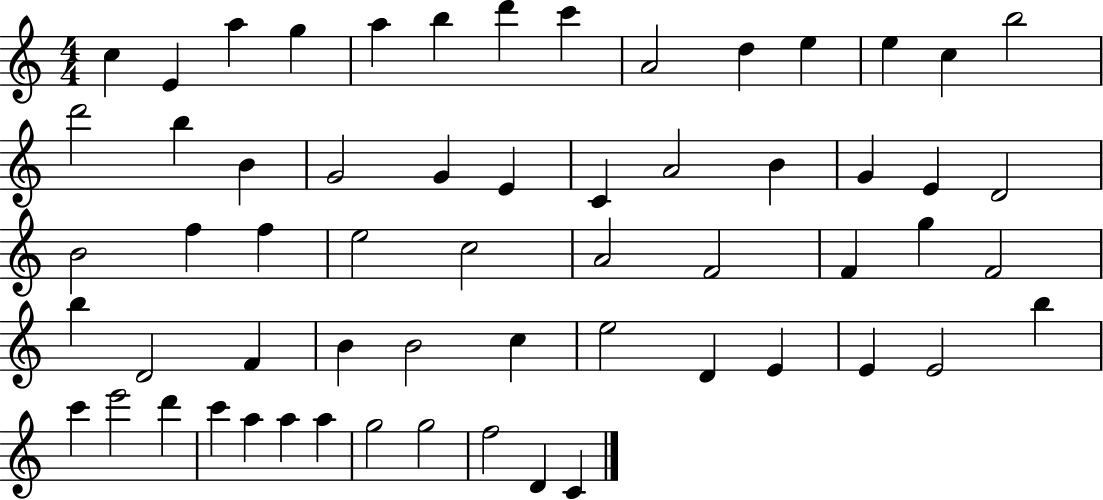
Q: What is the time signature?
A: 4/4